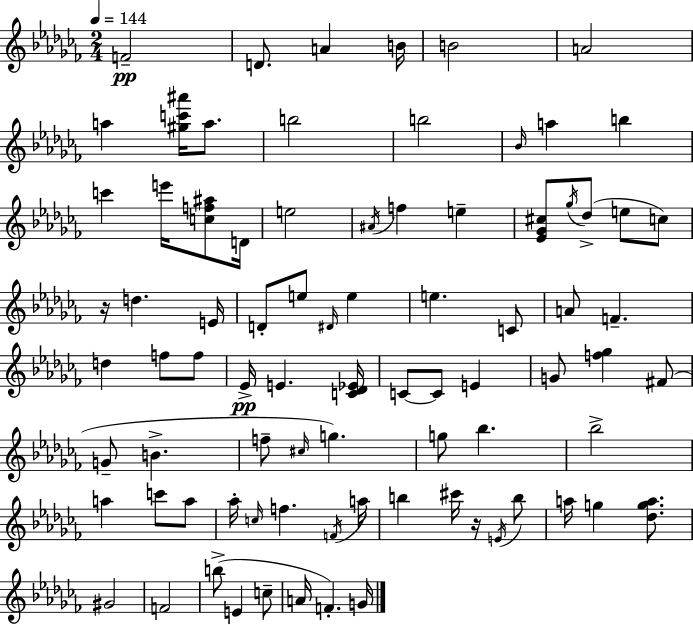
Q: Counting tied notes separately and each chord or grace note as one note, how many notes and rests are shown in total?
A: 82